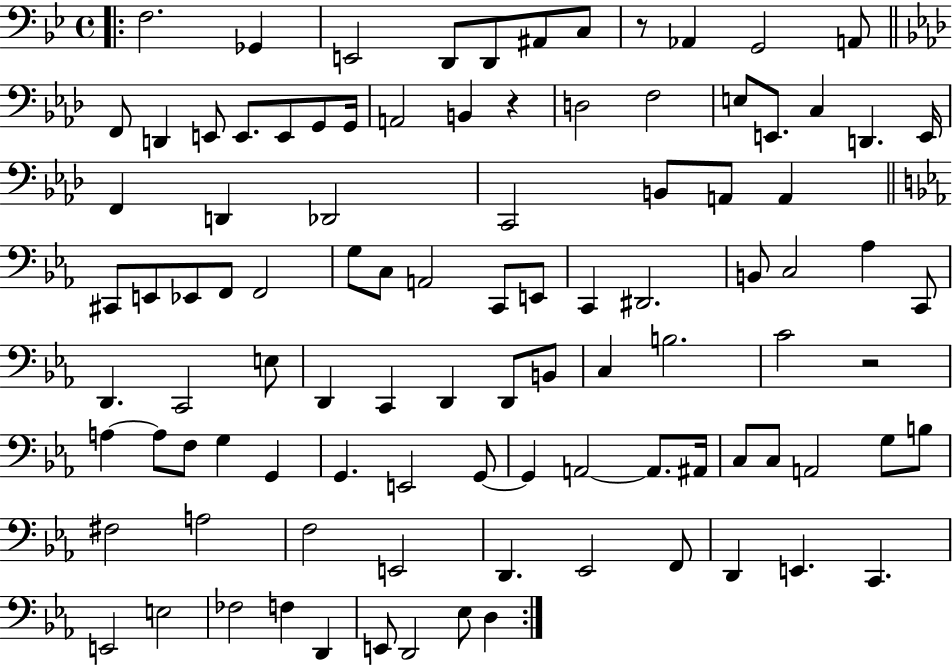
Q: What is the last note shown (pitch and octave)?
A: D3